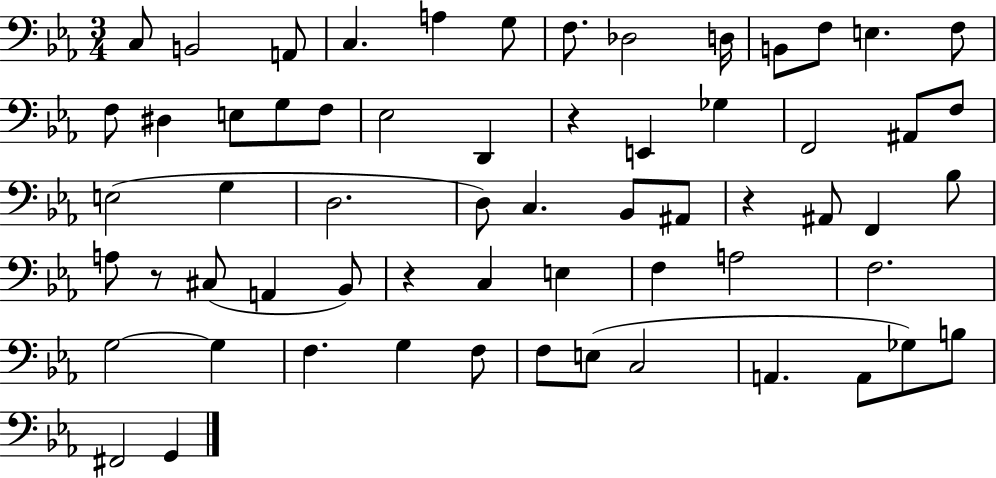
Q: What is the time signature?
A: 3/4